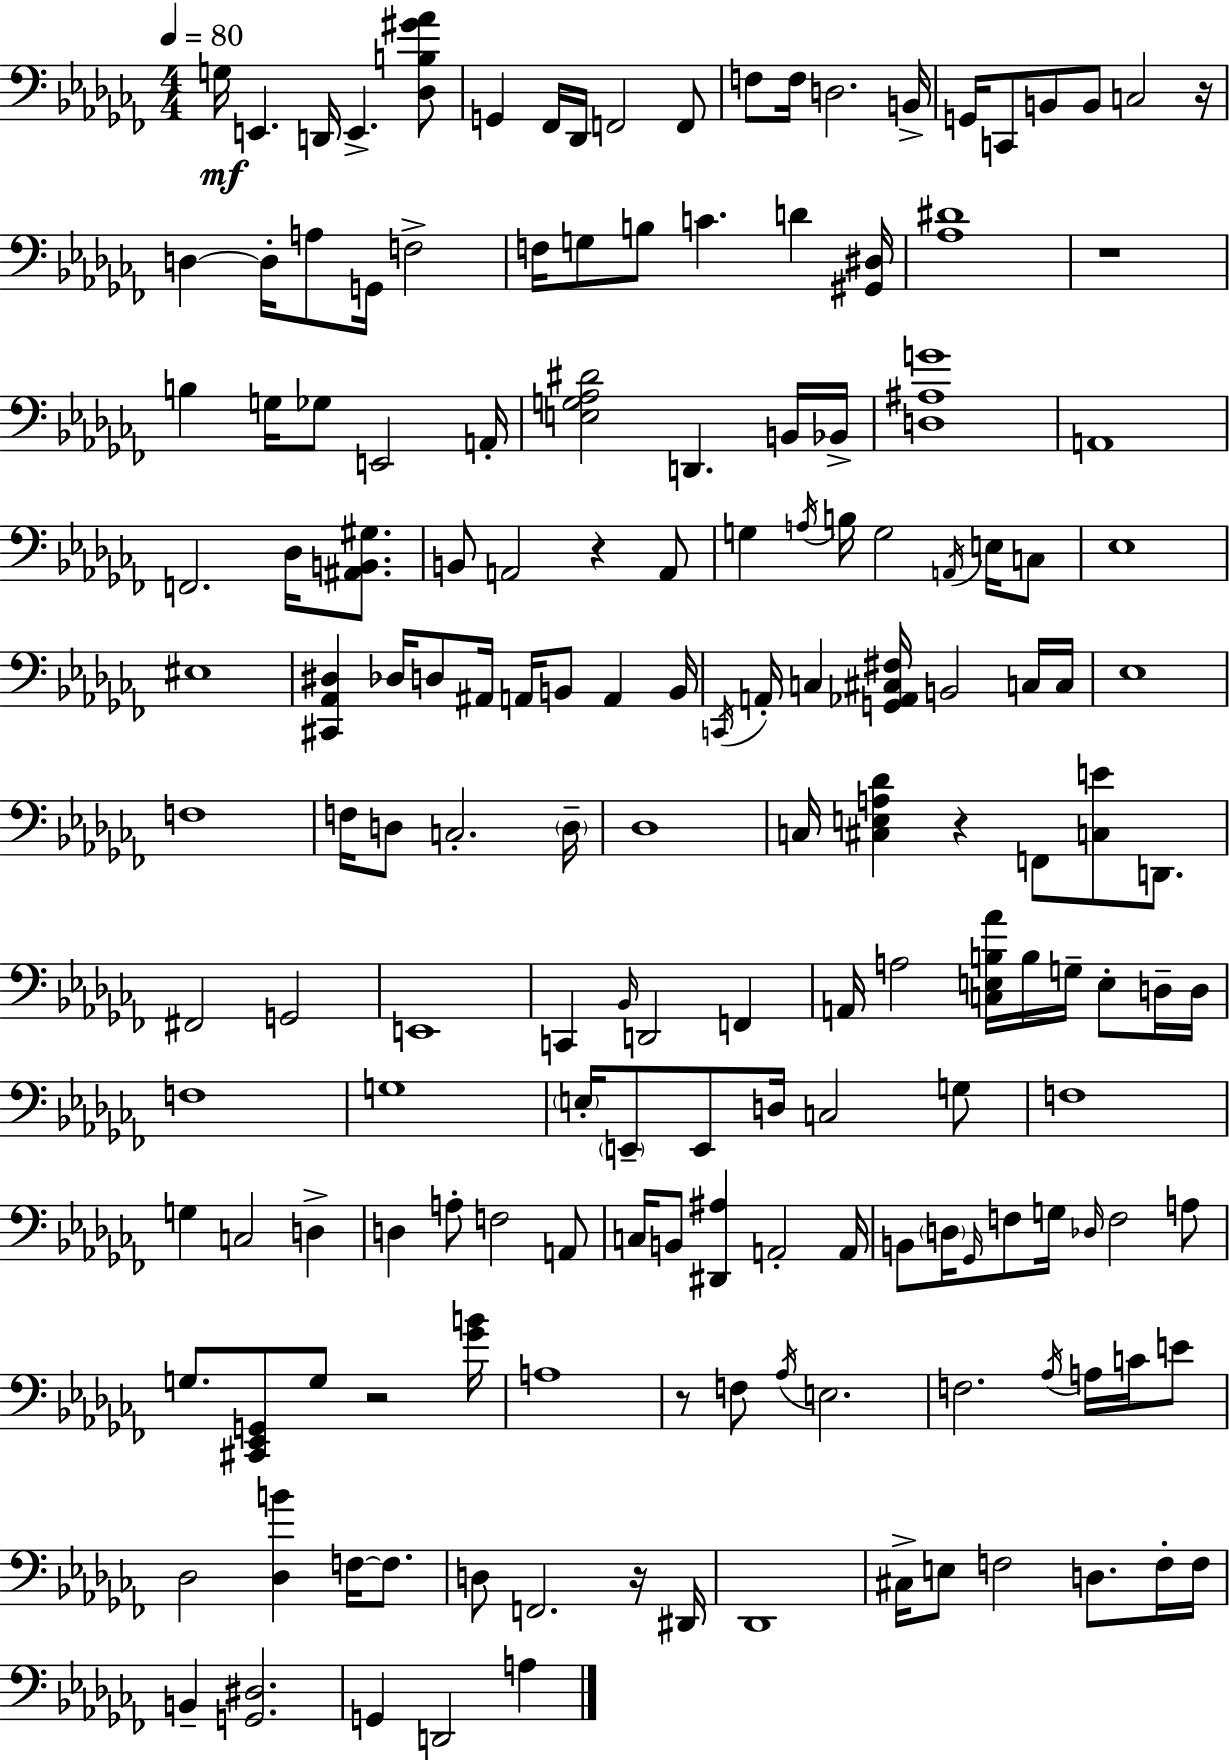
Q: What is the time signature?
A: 4/4